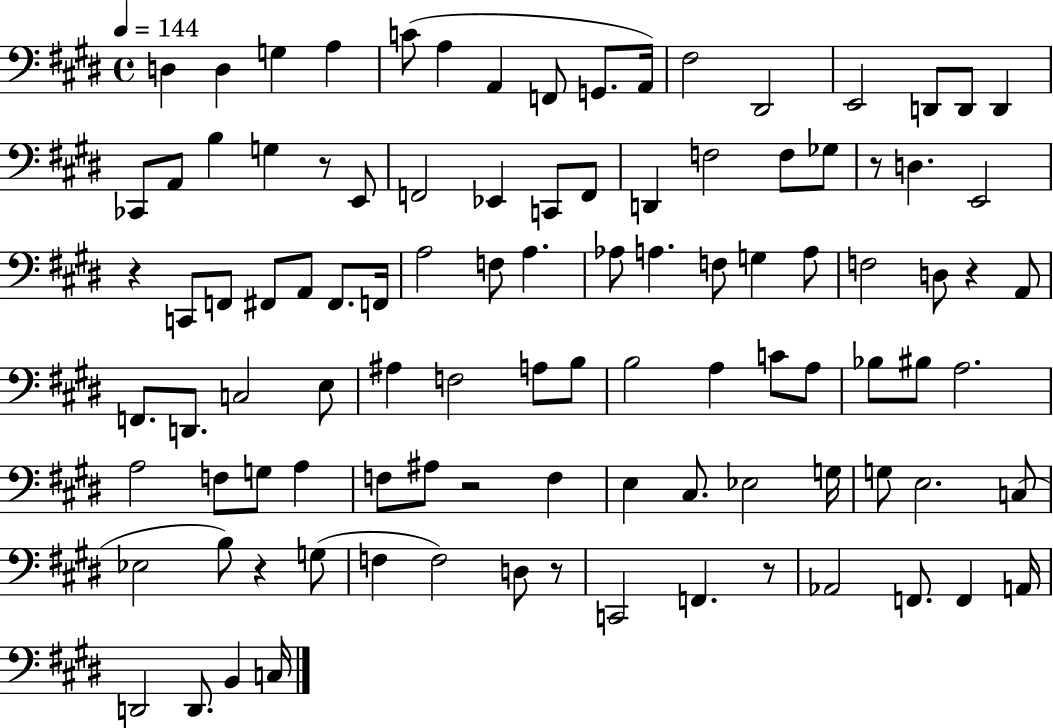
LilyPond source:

{
  \clef bass
  \time 4/4
  \defaultTimeSignature
  \key e \major
  \tempo 4 = 144
  d4 d4 g4 a4 | c'8( a4 a,4 f,8 g,8. a,16) | fis2 dis,2 | e,2 d,8 d,8 d,4 | \break ces,8 a,8 b4 g4 r8 e,8 | f,2 ees,4 c,8 f,8 | d,4 f2 f8 ges8 | r8 d4. e,2 | \break r4 c,8 f,8 fis,8 a,8 fis,8. f,16 | a2 f8 a4. | aes8 a4. f8 g4 a8 | f2 d8 r4 a,8 | \break f,8. d,8. c2 e8 | ais4 f2 a8 b8 | b2 a4 c'8 a8 | bes8 bis8 a2. | \break a2 f8 g8 a4 | f8 ais8 r2 f4 | e4 cis8. ees2 g16 | g8 e2. c8( | \break ees2 b8) r4 g8( | f4 f2) d8 r8 | c,2 f,4. r8 | aes,2 f,8. f,4 a,16 | \break d,2 d,8. b,4 c16 | \bar "|."
}